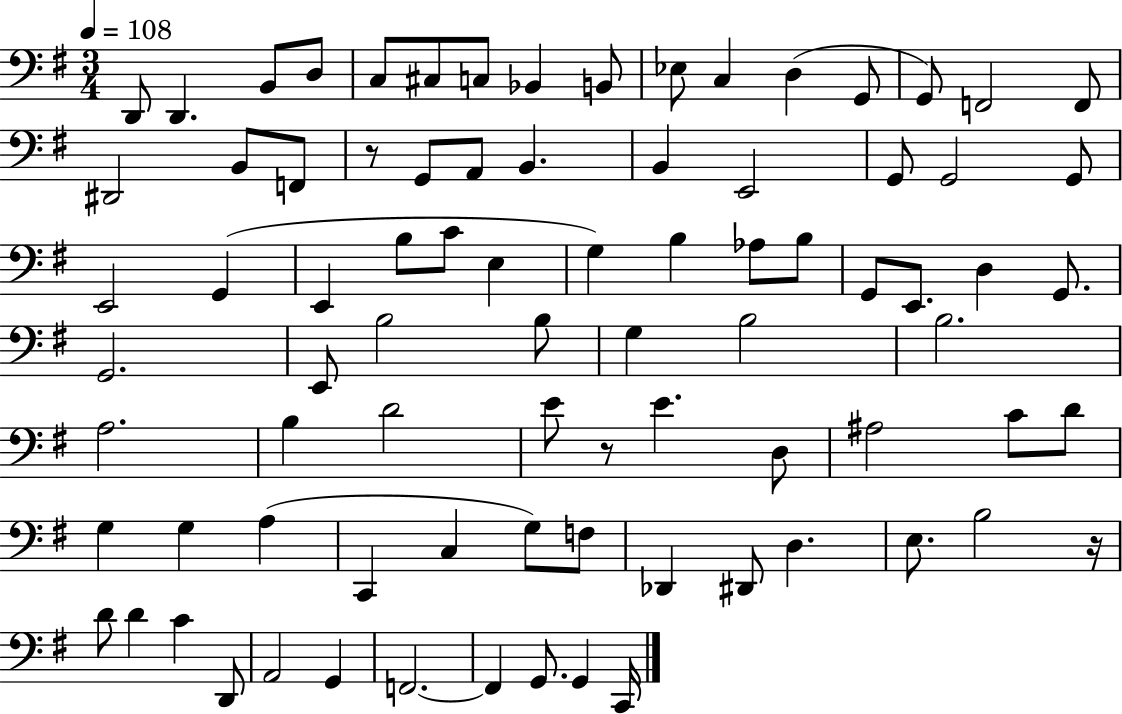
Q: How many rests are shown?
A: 3